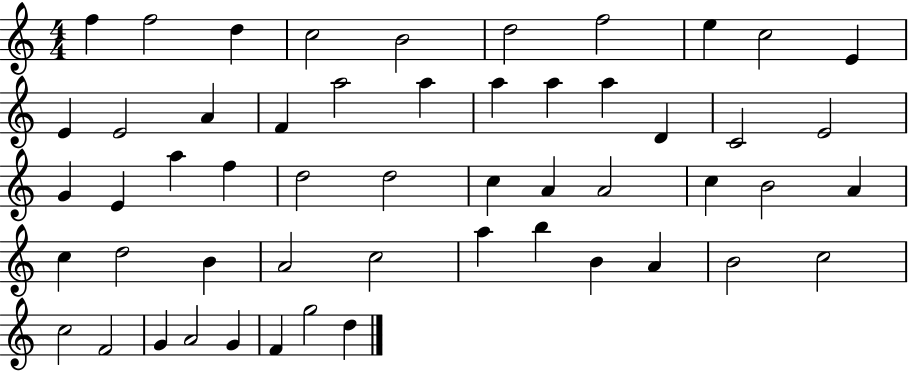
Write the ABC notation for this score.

X:1
T:
M:4/4
L:1/8
K:C
f2 f4 d2 | c4 B4 | d4 f4 | e2 c4 E2 |
E2 E4 A2 | F2 a4 a2 | a2 a2 a2 D2 | C4 E4 |
G2 E2 a2 f2 | d4 d4 | c2 A2 A4 | c2 B4 A2 |
c2 d4 B2 | A4 c4 | a2 b2 B2 A2 | B4 c4 |
c4 F4 | G2 A4 G2 | F2 g4 d2 |]